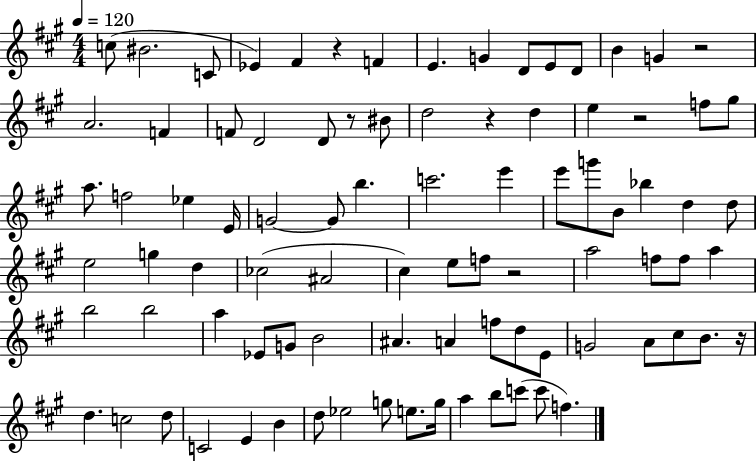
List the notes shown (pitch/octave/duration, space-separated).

C5/e B#4/h. C4/e Eb4/q F#4/q R/q F4/q E4/q. G4/q D4/e E4/e D4/e B4/q G4/q R/h A4/h. F4/q F4/e D4/h D4/e R/e B#4/e D5/h R/q D5/q E5/q R/h F5/e G#5/e A5/e. F5/h Eb5/q E4/s G4/h G4/e B5/q. C6/h. E6/q E6/e G6/e B4/e Bb5/q D5/q D5/e E5/h G5/q D5/q Cb5/h A#4/h C#5/q E5/e F5/e R/h A5/h F5/e F5/e A5/q B5/h B5/h A5/q Eb4/e G4/e B4/h A#4/q. A4/q F5/e D5/e E4/e G4/h A4/e C#5/e B4/e. R/s D5/q. C5/h D5/e C4/h E4/q B4/q D5/e Eb5/h G5/e E5/e. G5/s A5/q B5/e C6/e C6/e F5/q.